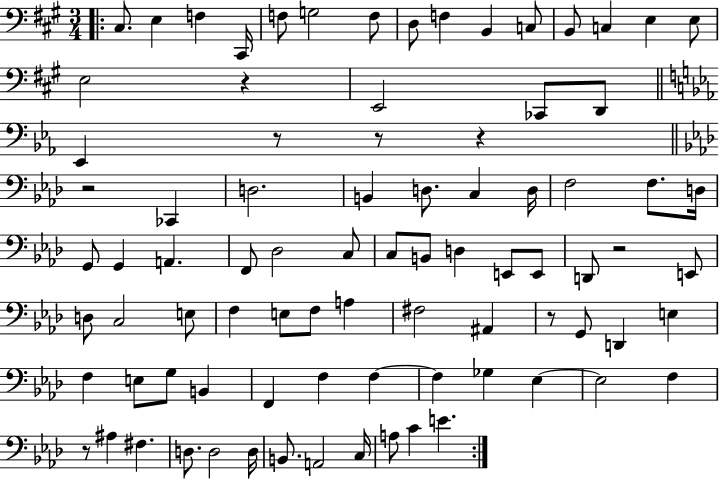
{
  \clef bass
  \numericTimeSignature
  \time 3/4
  \key a \major
  \repeat volta 2 { \bar ".|:" cis8. e4 f4 cis,16 | f8 g2 f8 | d8 f4 b,4 c8 | b,8 c4 e4 e8 | \break e2 r4 | e,2 ces,8 d,8 | \bar "||" \break \key c \minor ees,4 r8 r8 r4 | \bar "||" \break \key f \minor r2 ces,4 | d2. | b,4 d8. c4 d16 | f2 f8. d16 | \break g,8 g,4 a,4. | f,8 des2 c8 | c8 b,8 d4 e,8 e,8 | d,8 r2 e,8 | \break d8 c2 e8 | f4 e8 f8 a4 | fis2 ais,4 | r8 g,8 d,4 e4 | \break f4 e8 g8 b,4 | f,4 f4 f4~ | f4 ges4 ees4~ | ees2 f4 | \break r8 ais4 fis4. | d8. d2 d16 | b,8. a,2 c16 | a8 c'4 e'4. | \break }
}